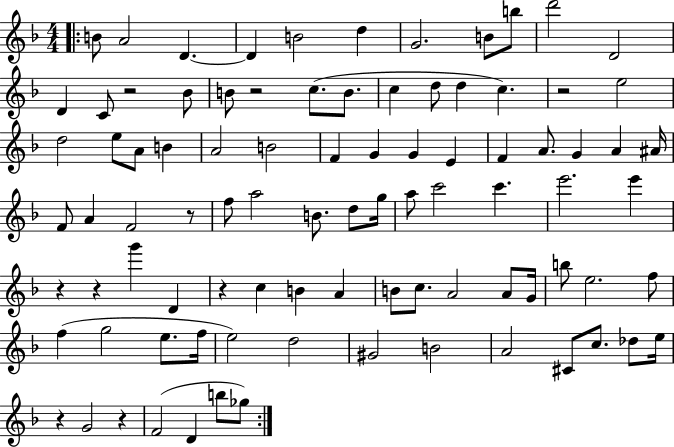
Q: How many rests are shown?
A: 9